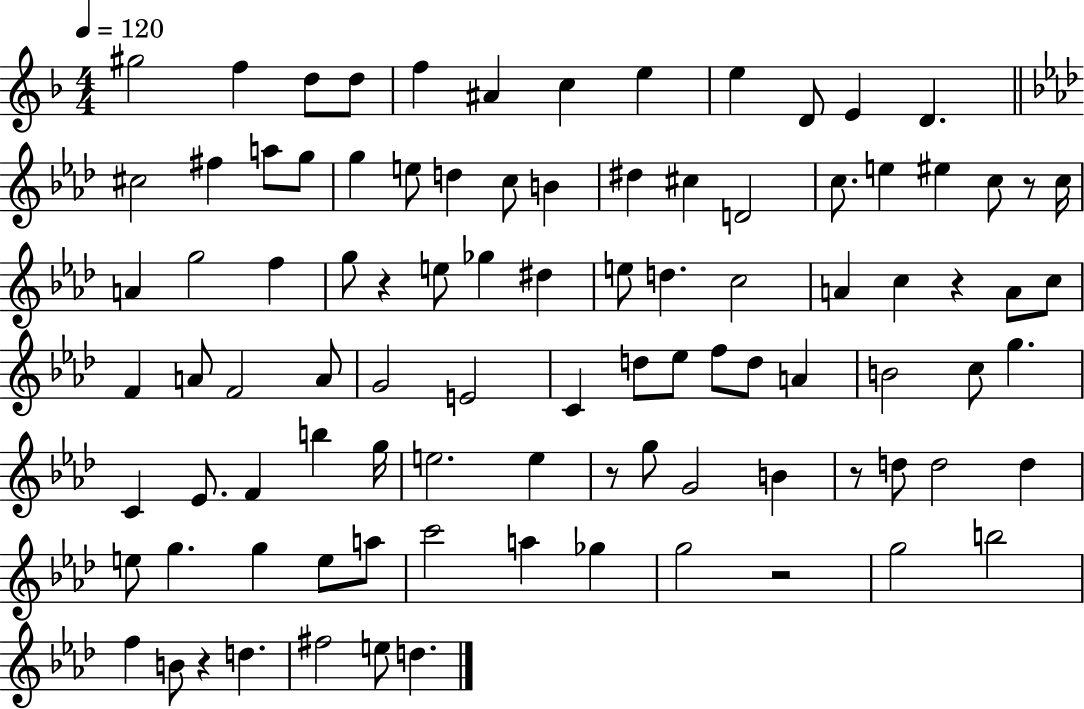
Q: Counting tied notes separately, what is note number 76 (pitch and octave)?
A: A5